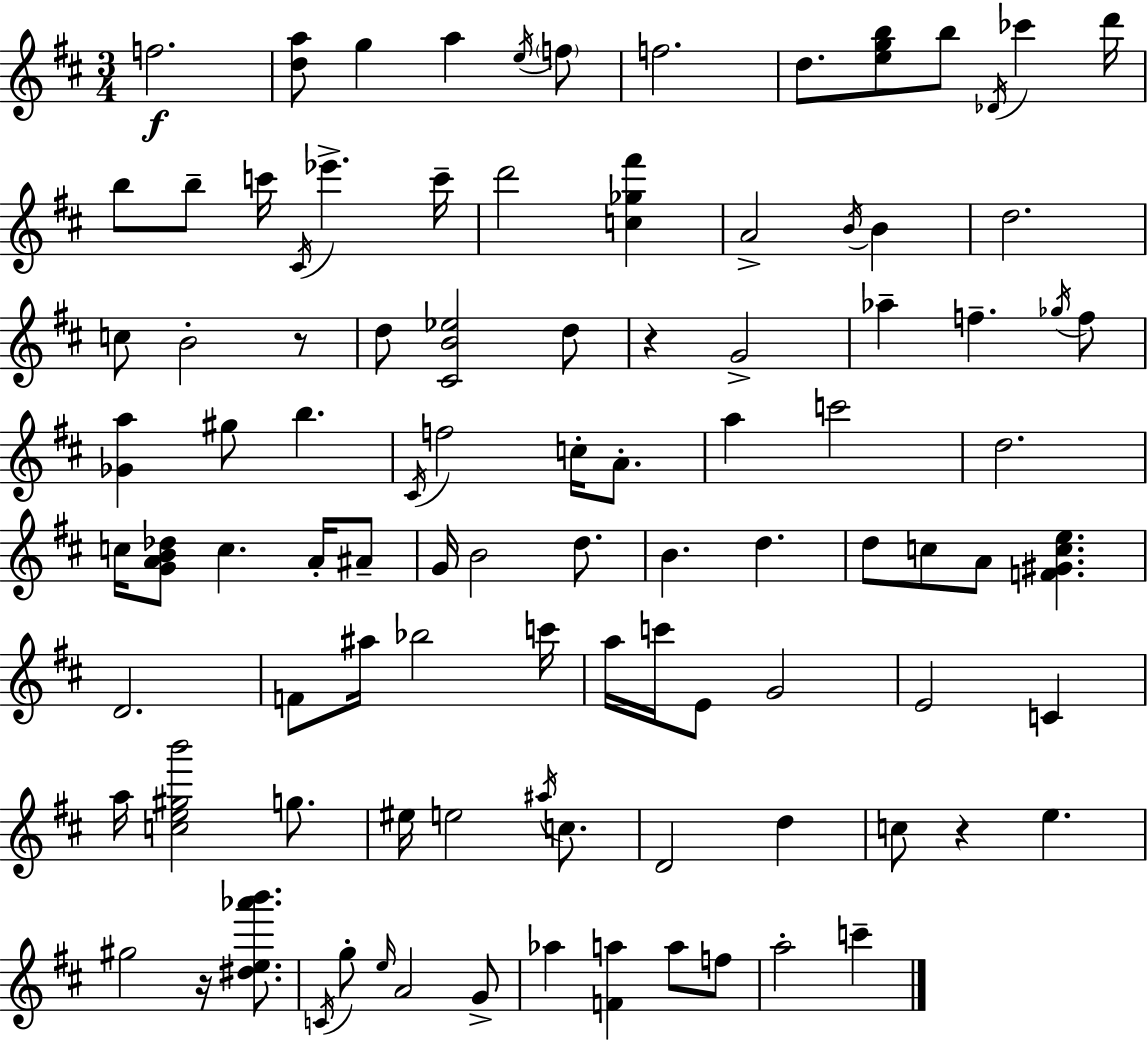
{
  \clef treble
  \numericTimeSignature
  \time 3/4
  \key d \major
  f''2.\f | <d'' a''>8 g''4 a''4 \acciaccatura { e''16 } \parenthesize f''8 | f''2. | d''8. <e'' g'' b''>8 b''8 \acciaccatura { des'16 } ces'''4 d'''16 | \break b''8 b''8-- c'''16 \acciaccatura { cis'16 } ees'''4.-> c'''16-- | d'''2 <c'' ges'' fis'''>4 | a'2-> \acciaccatura { b'16 } b'4 | d''2. | \break c''8 b'2-. r8 | d''8 <cis' b' ees''>2 d''8 | r4 g'2-> | aes''4-- f''4.-- \acciaccatura { ges''16 } f''8 | \break <ges' a''>4 gis''8 b''4. | \acciaccatura { cis'16 } f''2 c''16-. a'8.-. | a''4 c'''2 | d''2. | \break c''16 <g' a' b' des''>8 c''4. a'16-. ais'8-- | g'16 b'2 d''8. | b'4. d''4. | d''8 c''8 a'8 <f' gis' c'' e''>4. | \break d'2. | f'8 ais''16 bes''2 c'''16 | a''16 c'''16 e'8 g'2 | e'2 c'4 | \break a''16 <c'' e'' gis'' b'''>2 g''8. | eis''16 e''2 \acciaccatura { ais''16 } c''8. | d'2 d''4 | c''8 r4 e''4. | \break gis''2 r16 <dis'' e'' aes''' b'''>8. | \acciaccatura { c'16 } g''8-. \grace { e''16 } a'2 g'8-> | aes''4 <f' a''>4 a''8 f''8 | a''2-. c'''4-- | \break \bar "|."
}